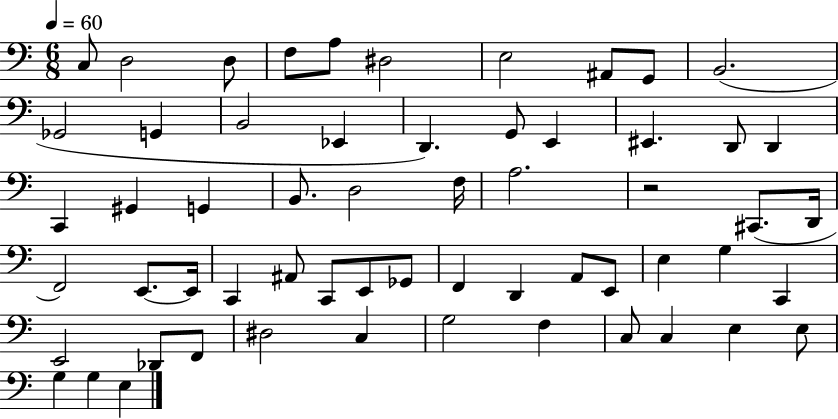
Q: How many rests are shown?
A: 1